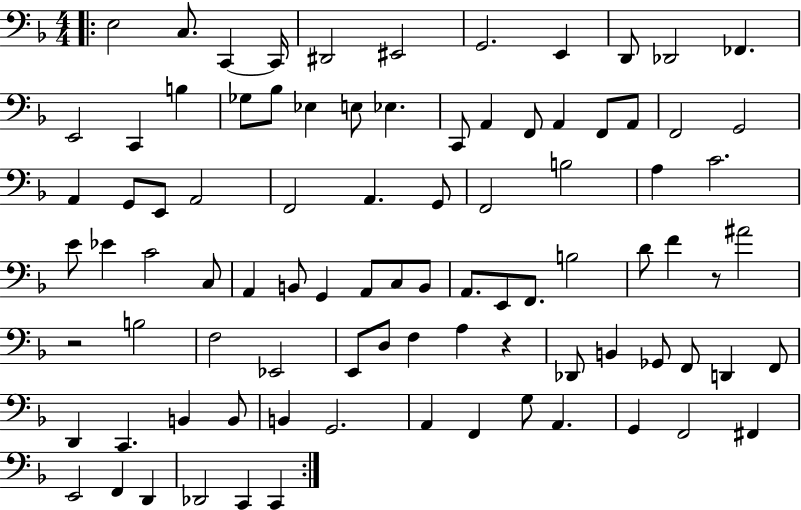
{
  \clef bass
  \numericTimeSignature
  \time 4/4
  \key f \major
  \repeat volta 2 { \bar ".|:" e2 c8. c,4~ c,16 | dis,2 eis,2 | g,2. e,4 | d,8 des,2 fes,4. | \break e,2 c,4 b4 | ges8 bes8 ees4 e8 ees4. | c,8 a,4 f,8 a,4 f,8 a,8 | f,2 g,2 | \break a,4 g,8 e,8 a,2 | f,2 a,4. g,8 | f,2 b2 | a4 c'2. | \break e'8 ees'4 c'2 c8 | a,4 b,8 g,4 a,8 c8 b,8 | a,8. e,8 f,8. b2 | d'8 f'4 r8 ais'2 | \break r2 b2 | f2 ees,2 | e,8 d8 f4 a4 r4 | des,8 b,4 ges,8 f,8 d,4 f,8 | \break d,4 c,4. b,4 b,8 | b,4 g,2. | a,4 f,4 g8 a,4. | g,4 f,2 fis,4 | \break e,2 f,4 d,4 | des,2 c,4 c,4 | }
}